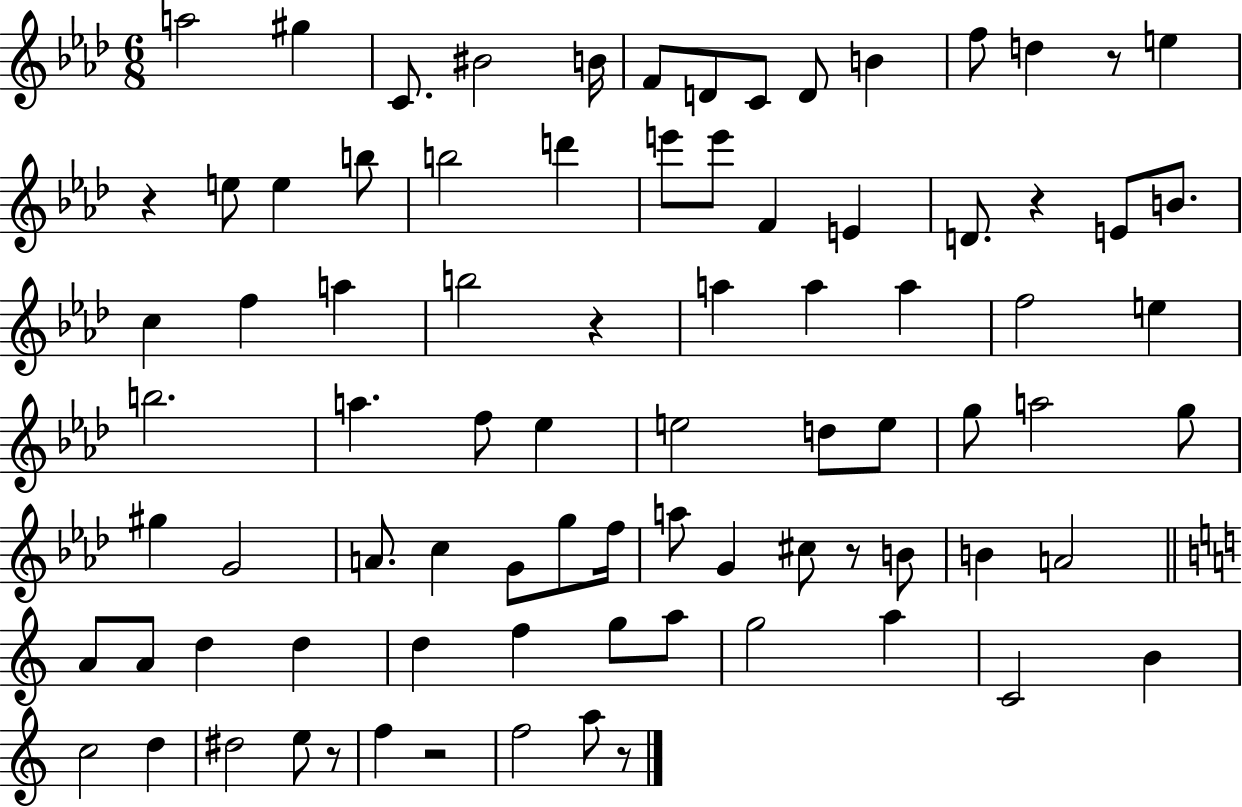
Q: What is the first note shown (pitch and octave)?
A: A5